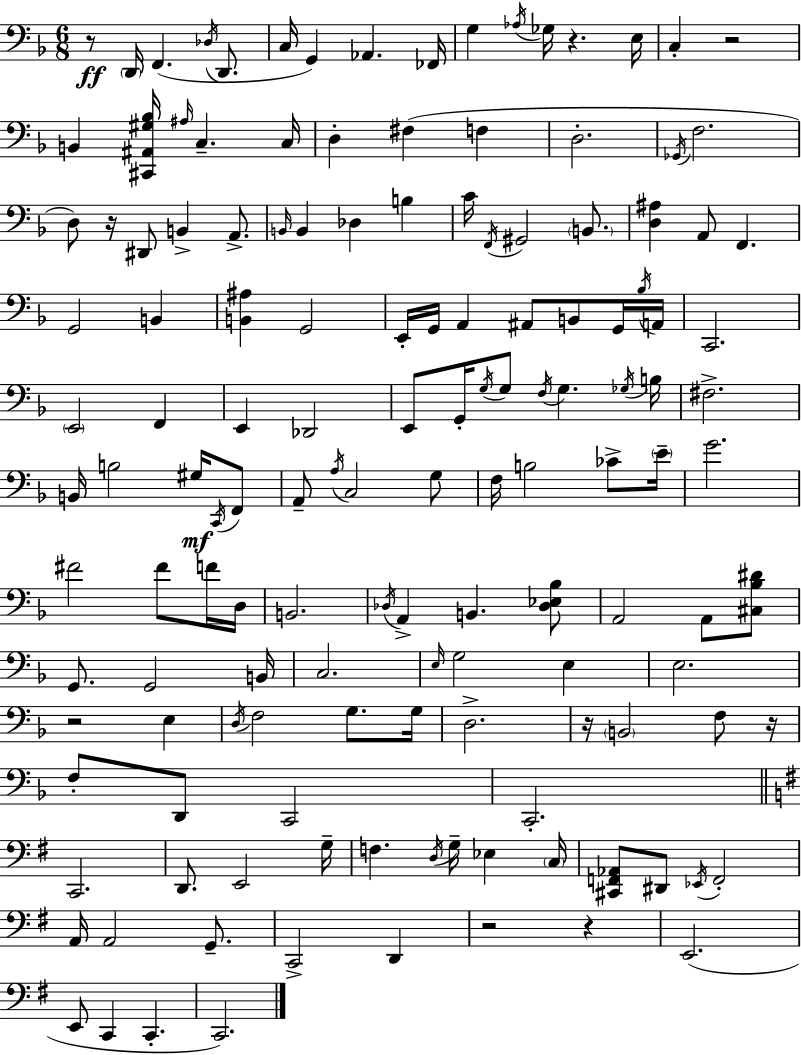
{
  \clef bass
  \numericTimeSignature
  \time 6/8
  \key f \major
  r8\ff \parenthesize d,16 f,4.( \acciaccatura { des16 } d,8. | c16 g,4) aes,4. fes,16 | g4 \acciaccatura { aes16 } ges16 r4. e16 | c4-. r2 | \break b,4 <cis, ais, gis bes>16 \grace { ais16 } c4.-- c16 | d4-. fis4( f4 | d2.-. | \acciaccatura { ges,16 } f2. | \break d8) r16 dis,8 b,4-> a,8.-> | \grace { b,16 } b,4 des4 b4 | c'16 \acciaccatura { f,16 } gis,2 \parenthesize b,8. | <d ais>4 a,8 f,4. | \break g,2 b,4 | <b, ais>4 g,2 | e,16-. g,16 a,4 ais,8 b,8 g,16 \acciaccatura { bes16 } a,16 | c,2. | \break \parenthesize e,2 f,4 | e,4 des,2 | e,8 g,16-. \acciaccatura { g16 } g8 \acciaccatura { f16 } g4. \acciaccatura { ges16 } b16 | fis2.-> | \break b,16 b2 gis16\mf \acciaccatura { c,16 } f,8 | a,8-- \acciaccatura { a16 } c2 g8 | f16 b2 ces'8-> \parenthesize e'16-- | g'2. | \break fis'2 fis'8 f'16 d16 | b,2. | \acciaccatura { des16 } a,4-> b,4. <des ees bes>8 | a,2 a,8 <cis bes dis'>8 | \break g,8. g,2 b,16 | c2. | \grace { e16 } g2 e4 | e2. | \break r2 e4 | \acciaccatura { d16 } f2 g8. g16 | d2.-> | r16 \parenthesize b,2 f8 r16 | \break f8-. d,8 c,2 | c,2.-. | \bar "||" \break \key e \minor c,2. | d,8. e,2 g16-- | f4. \acciaccatura { d16 } g16-- ees4 \parenthesize c16 | <cis, f, aes,>8 dis,8 \acciaccatura { ees,16 } f,2-. | \break a,16 a,2 g,8.-- | c,2-> d,4 | r2 r4 | e,2.( | \break e,8 c,4 c,4.-. | c,2.) | \bar "|."
}